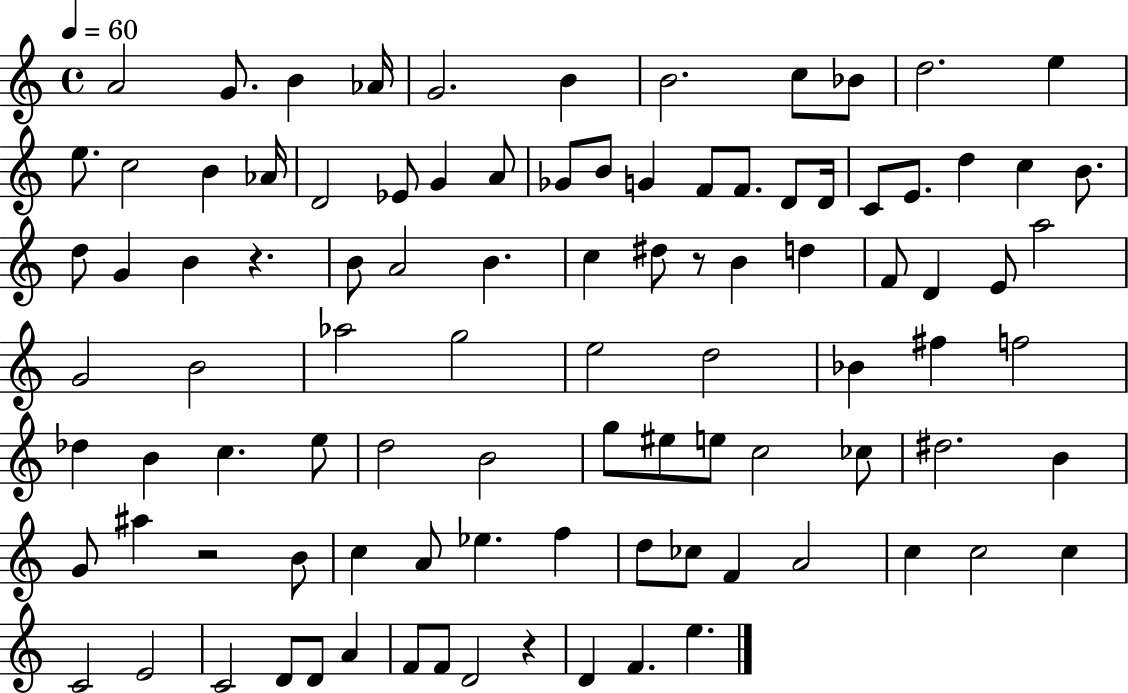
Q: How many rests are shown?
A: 4